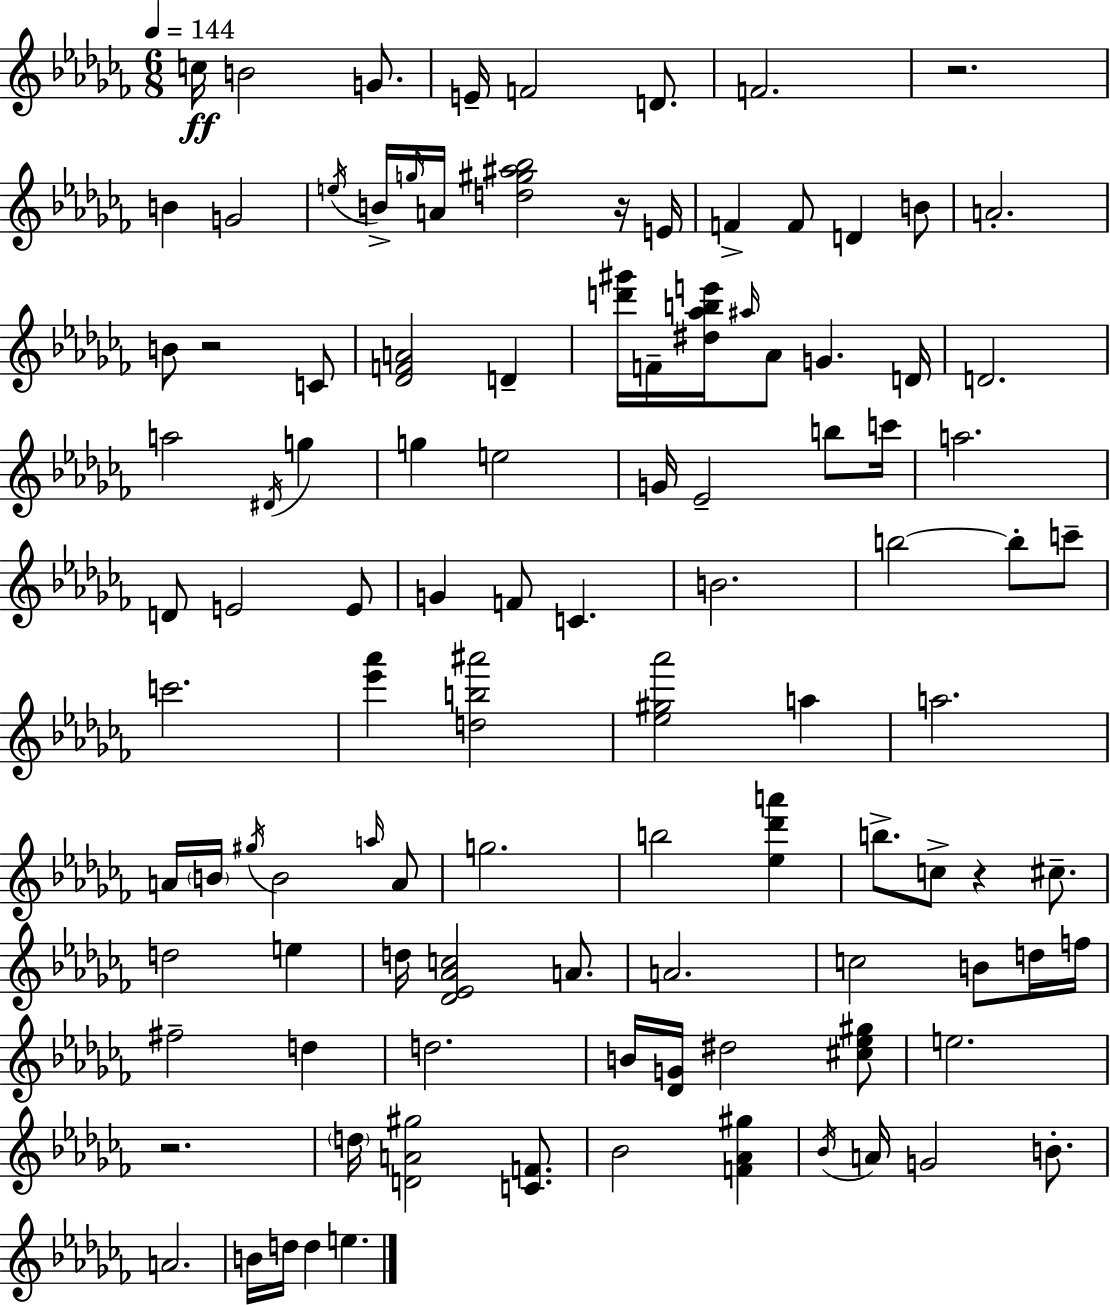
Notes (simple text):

C5/s B4/h G4/e. E4/s F4/h D4/e. F4/h. R/h. B4/q G4/h {E5/s} B4/s {G5/s} A4/s [D5,G#5,A#5,Bb5]/h R/s E4/s F4/q F4/e D4/q B4/e A4/h. B4/e R/h C4/e [Db4,F4,A4]/h D4/q [D6,G#6]/s F4/s [D#5,Ab5,B5,E6]/s {A#5/s} Ab4/e G4/q. D4/s D4/h. A5/h {D#4/s} G5/q G5/q E5/h G4/s Eb4/h B5/e C6/s A5/h. D4/e E4/h E4/e G4/q F4/e C4/q. B4/h. B5/h B5/e C6/e C6/h. [Eb6,Ab6]/q [D5,B5,A#6]/h [Eb5,G#5,Ab6]/h A5/q A5/h. A4/s B4/s {G#5/s} B4/h {A5/s} A4/e G5/h. B5/h [Eb5,Db6,A6]/q B5/e. C5/e R/q C#5/e. D5/h E5/q D5/s [Db4,Eb4,Ab4,C5]/h A4/e. A4/h. C5/h B4/e D5/s F5/s F#5/h D5/q D5/h. B4/s [Db4,G4]/s D#5/h [C#5,Eb5,G#5]/e E5/h. R/h. D5/s [D4,A4,G#5]/h [C4,F4]/e. Bb4/h [F4,Ab4,G#5]/q {Bb4/s} A4/s G4/h B4/e. A4/h. B4/s D5/s D5/q E5/q.